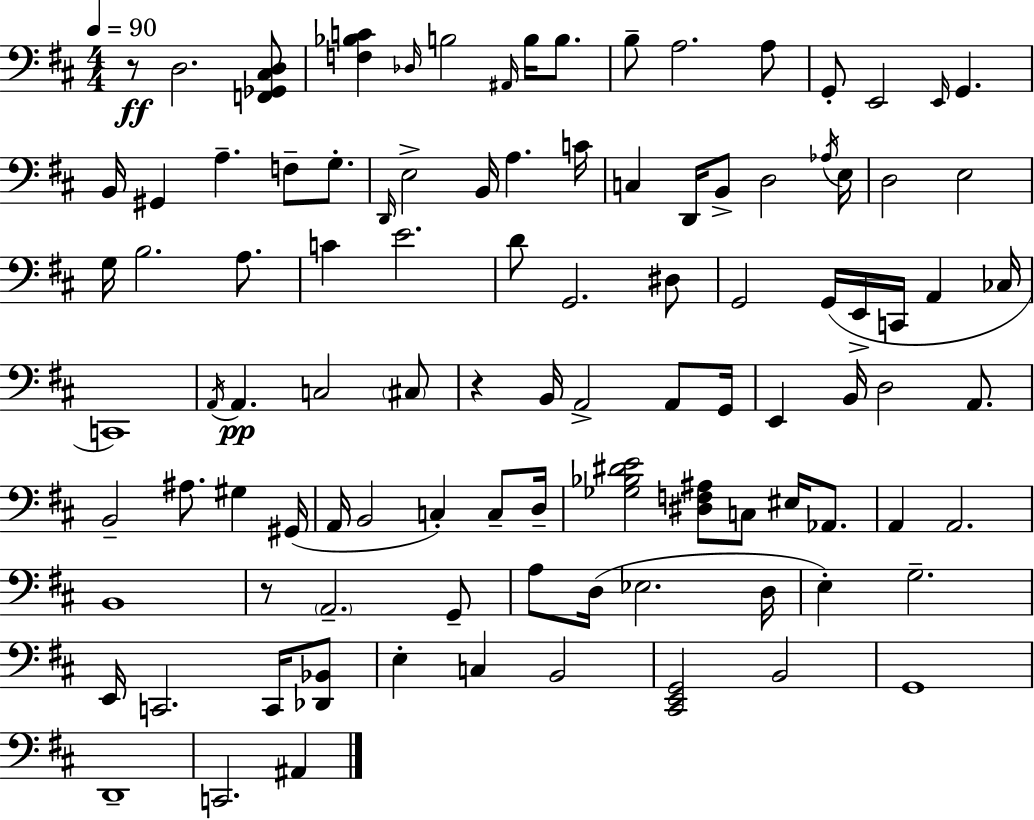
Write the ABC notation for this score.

X:1
T:
M:4/4
L:1/8
Q:1/4=90
K:D clef=bass
!ff!z D,6 [=F,,_G,,C,D,] | [=F,_B,=C]2 {_D,/2} =B,4 {^A,,/2} =B,/2 =B,3/2 | !tenuto!B, A,6 A, | .G,, E,,4 {E,,/2} G,,3 |
B,,/2 ^G,,2 !tenuto!A,3 !tenuto!=F, .=G,3/2 | {D,,/2} !accent!E,4 B,,/2 A,3 =C/2 | =C,2 D,,/2 !accent!B,, D,4 {/_A,/2} E,/2 | D,4 E,4 |
G,/2 B,6 A,3/2 | =C2 E6 | D G,,6 ^D, | G,,4 (G,,/2 !accent!E,,/2 =C,,/2 A,,2 _C,/2 |
=C,,8) | {/A,,/2} !pp!A,,3 =C,4 ^C, | z2 B,,/2 !accent!A,,4 A,, G,,/2 | E,,2 B,,/2 D,4 A,,3/2 |
!tenuto!B,,4 ^A,3/2 ^G,2 (^G,,/2 | A,,/2 B,,4 .=C,2) !tenuto!=C, !tenuto!D,/2 | [_G,_B,^DE]4 [^D,=F,^A,] =C, ^E,/2 _A,,3/2 | A,,2 A,,6 |
B,,8 | z !tenuto!A,,6 !tenuto!G,, | A, (D,/2 _E,6 D,/2 | .E,2) !tenuto!G,6 |
E,,/2 =C,,6 =C,,/2 [_D,,_B,,] | .E,2 =C,2 B,,4 | [C,,E,,G,,]4 B,,4 | G,,8 |
!tenuto!D,,8 | =C,,6 ^A,,2 |]